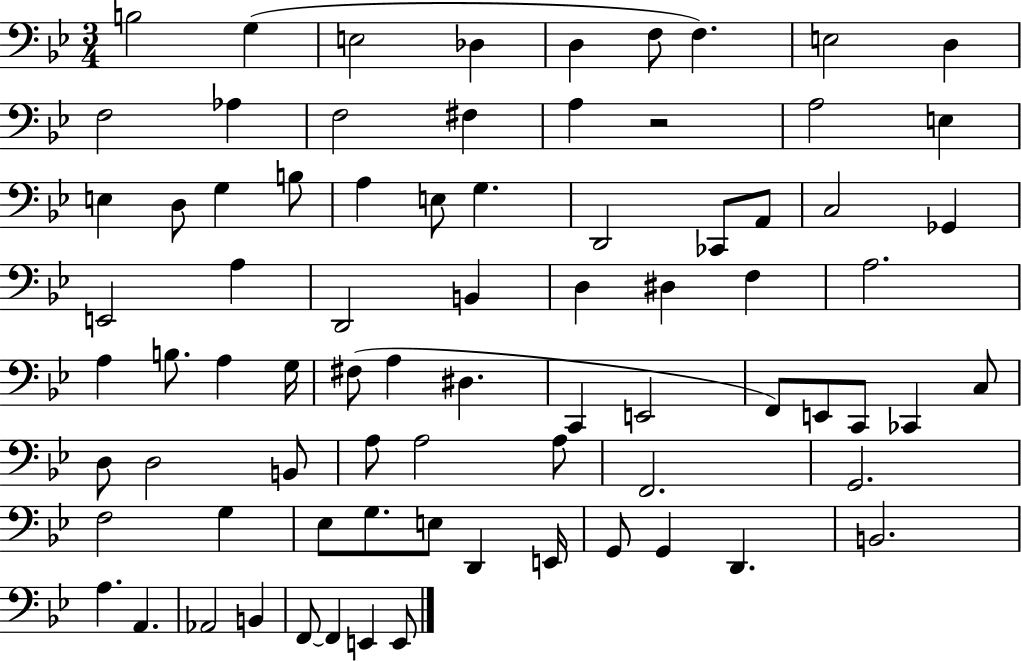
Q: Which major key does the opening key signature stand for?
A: Bb major